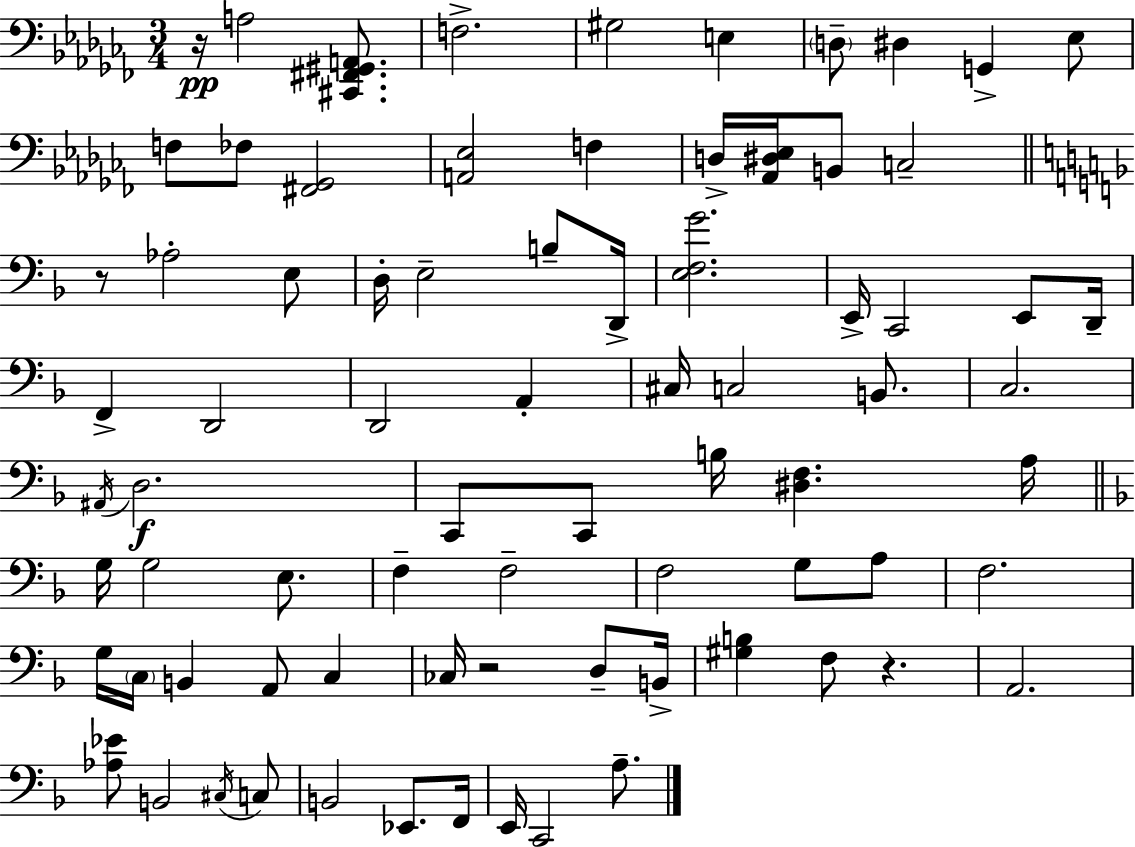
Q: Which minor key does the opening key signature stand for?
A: Ab minor